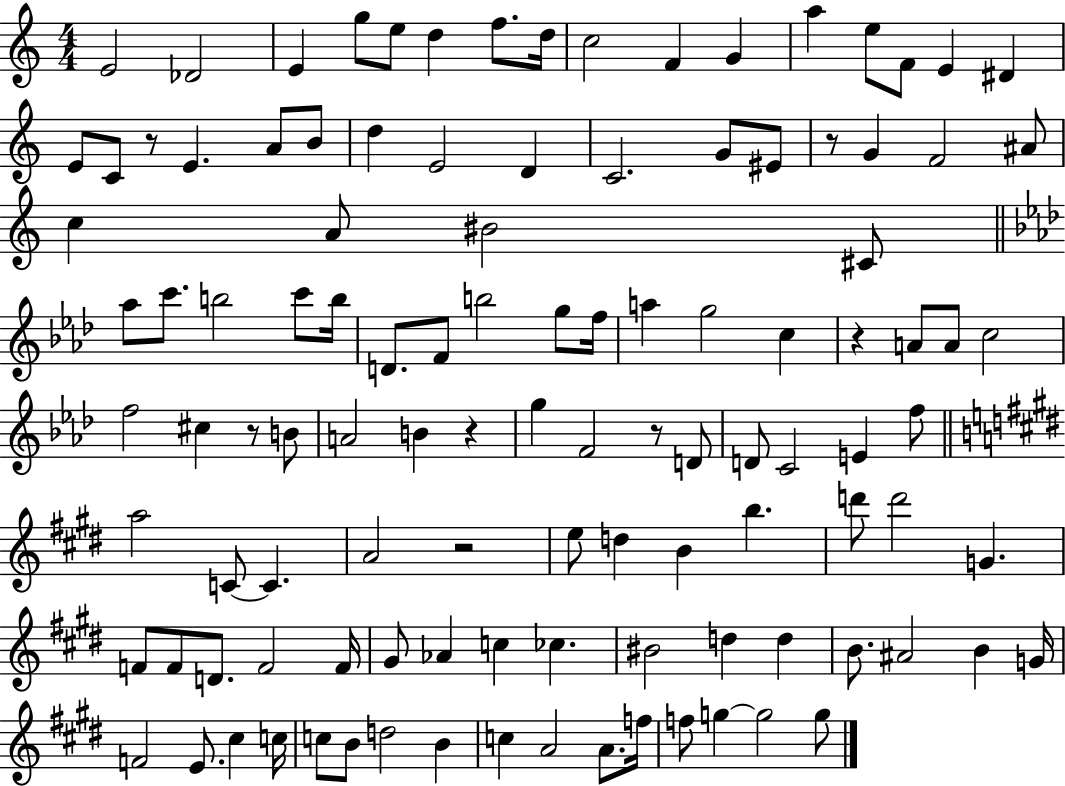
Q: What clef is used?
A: treble